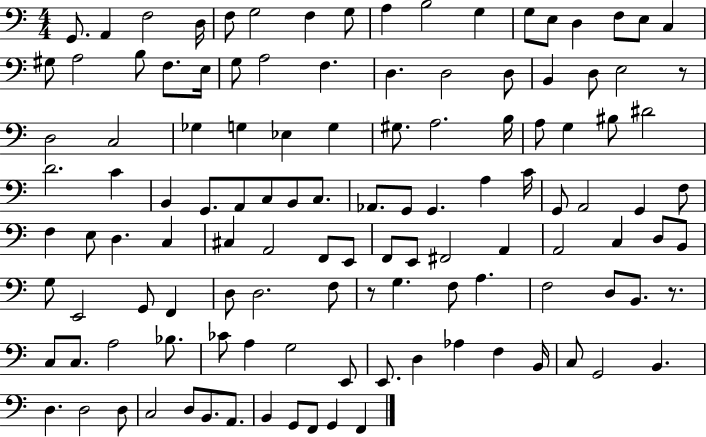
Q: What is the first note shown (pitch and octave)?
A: G2